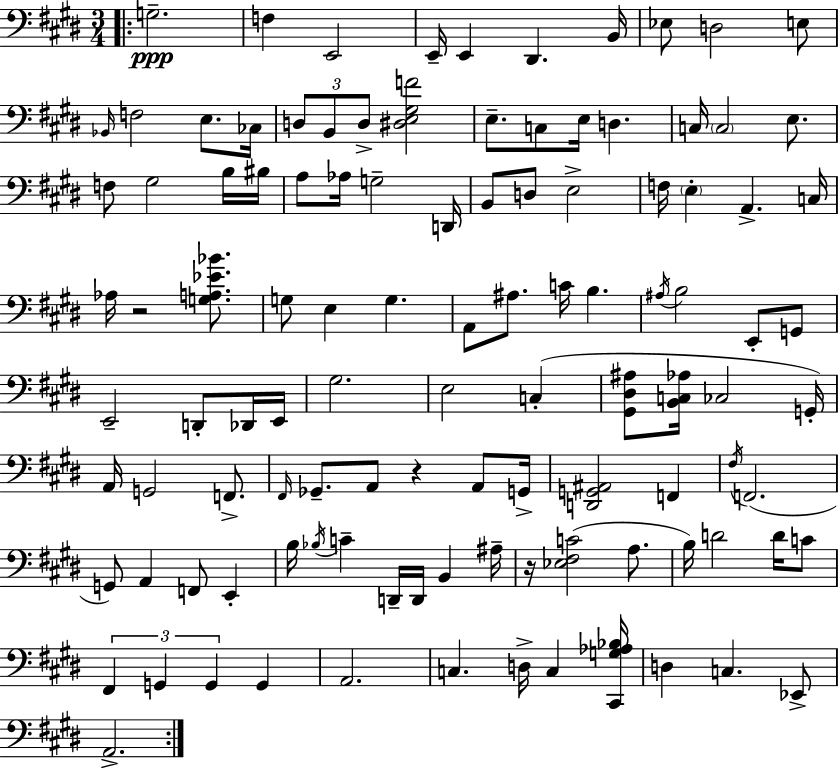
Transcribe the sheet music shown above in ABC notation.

X:1
T:
M:3/4
L:1/8
K:E clef=bass
|: !ppp!!tenuto!=G,6 | =F,2 E,,4 | !tenuto!E,,/2 E,,2 D,,3 B,,/2 | _E, =D,4 =E, |
{_B,,/2} =F,4 E,3/2 _C,/2 | (3=D, B,, !accent!=D, [^D,E,G,=F]4 | !tenuto!E,3/2 =C, E,/2 =D,3 | =C,/2 =C,4 E,3/2 |
=F, G,4 B,/2 ^B,/2 | A, _A,/2 !tenuto!=G,4 =D,,/2 | B,, =D, !accent!E,4 | =F,/2 .E,2 !accent!A,,3 =C,/2 |
_A,/2 z4 [=G,=A,_E_B]3/2 | =G, E,2 =G,3 | A,, ^A,3/2 =C/2 B,3 | {/^A,/2} B,4 .E,, =G,, |
!tenuto!E,,4 .=D,, _D,,/2 E,,/2 | G,6 | E,4 (.=C,2 | [G,,D,^A,] [B,,=C,_A,]/2 _C,4 .=G,,/2) |
A,,/2 =G,,4 !accent!=F,,3/2 | {F,,/2} !tenuto!_G,,3/2 A,, z2 A,, !accent!=G,,/2 | [=D,,=G,,^A,,]4 =F,,2 | {/F,/2} (=F,,6 |
=G,,) A,,2 =F,, .E,,2 | B,/2 {/_B,/2} !tenuto!=C2 !tenuto!=D,,/2 =D,,/2 =B,,2 !tenuto!^A,/2 | z/2 ([_E,F,=C]4 A,3/2 | B,/2) =D4 =D/2 =C |
(3F,,2 =G,,2 =G,,2 =G,,2 | A,,6 | =C,3 !accent!=D,/2 =C,2 [^C,,=G,_A,_B,]/2 | =D,2 =C,3 !accent!_E,, |
!accent!A,,6 :|